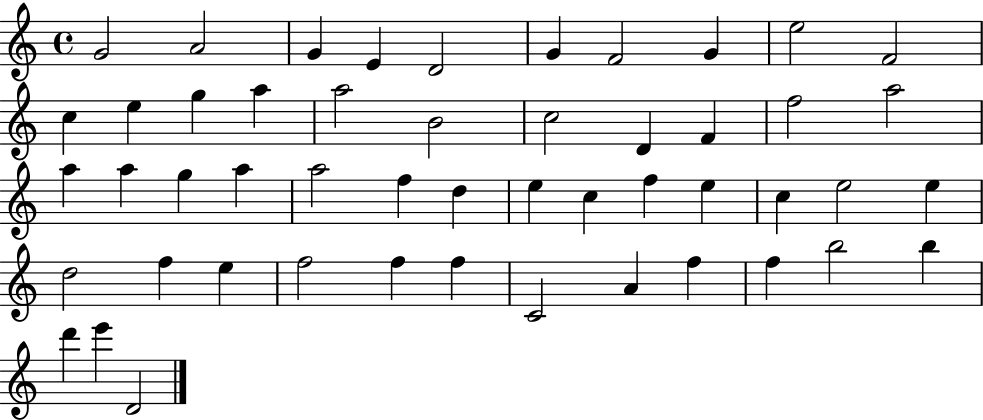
{
  \clef treble
  \time 4/4
  \defaultTimeSignature
  \key c \major
  g'2 a'2 | g'4 e'4 d'2 | g'4 f'2 g'4 | e''2 f'2 | \break c''4 e''4 g''4 a''4 | a''2 b'2 | c''2 d'4 f'4 | f''2 a''2 | \break a''4 a''4 g''4 a''4 | a''2 f''4 d''4 | e''4 c''4 f''4 e''4 | c''4 e''2 e''4 | \break d''2 f''4 e''4 | f''2 f''4 f''4 | c'2 a'4 f''4 | f''4 b''2 b''4 | \break d'''4 e'''4 d'2 | \bar "|."
}